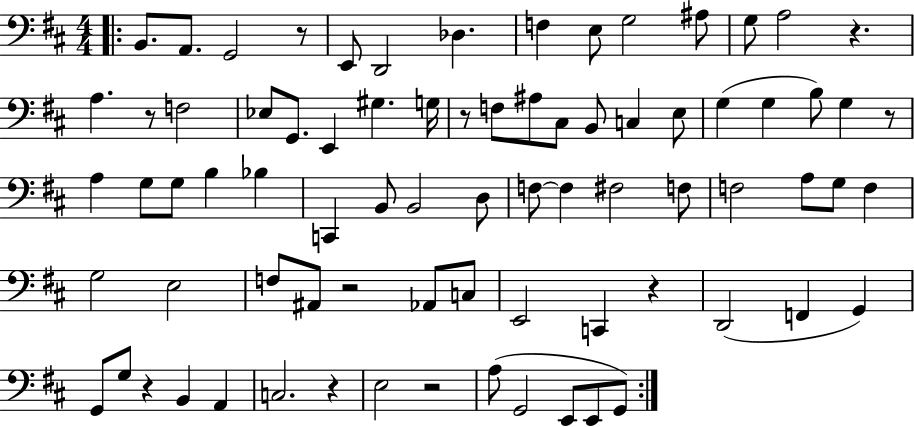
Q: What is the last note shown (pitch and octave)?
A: G2